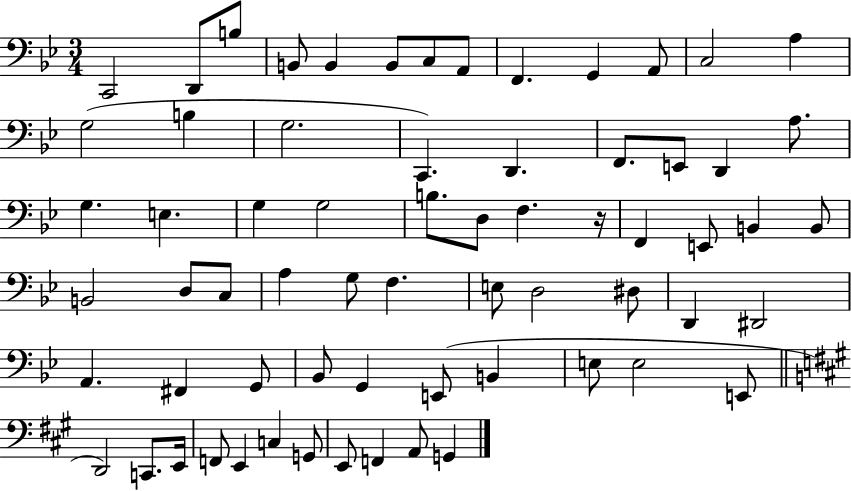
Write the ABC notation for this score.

X:1
T:
M:3/4
L:1/8
K:Bb clef=bass
C,,4 D,, =B, | =B,, =B,,2 =B,, C, A,, | F,,3 G,,2 A,, | C,4 A,2 |
(G,4 =B,2 | G,6 | C,,3) D,,3 | F,,3/2 =E,, D,,2 A,3/2 |
G,3 =E,3 | G,2 G,4 | =B,3/2 D, F,3 z/2 | F,,2 =E,, =B,,2 =B,, |
=B,,4 D, C, | A,2 G, F,3 | =E, D,4 ^D, | D,,2 ^D,,4 |
A,,3 ^F,,2 G,, | B,, G,,2 (=E,, =B,,2 | =E, =E,4 =E,, ||
K:A clef=bass
D,,4) =C,,3/2 E,,/2 | =F,, E,,2 =C,2 =G,, | E,, =F,,2 A,, =G,,2 |]